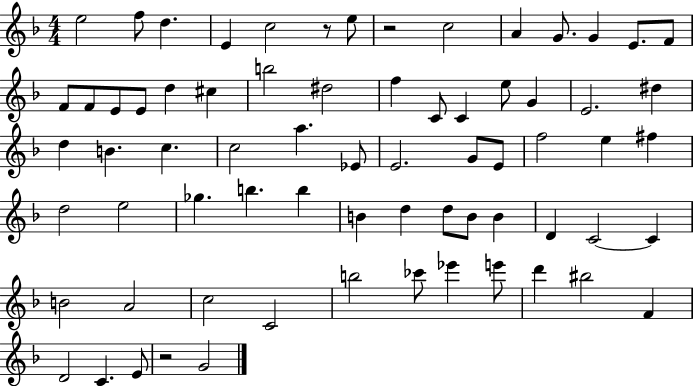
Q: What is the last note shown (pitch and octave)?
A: G4